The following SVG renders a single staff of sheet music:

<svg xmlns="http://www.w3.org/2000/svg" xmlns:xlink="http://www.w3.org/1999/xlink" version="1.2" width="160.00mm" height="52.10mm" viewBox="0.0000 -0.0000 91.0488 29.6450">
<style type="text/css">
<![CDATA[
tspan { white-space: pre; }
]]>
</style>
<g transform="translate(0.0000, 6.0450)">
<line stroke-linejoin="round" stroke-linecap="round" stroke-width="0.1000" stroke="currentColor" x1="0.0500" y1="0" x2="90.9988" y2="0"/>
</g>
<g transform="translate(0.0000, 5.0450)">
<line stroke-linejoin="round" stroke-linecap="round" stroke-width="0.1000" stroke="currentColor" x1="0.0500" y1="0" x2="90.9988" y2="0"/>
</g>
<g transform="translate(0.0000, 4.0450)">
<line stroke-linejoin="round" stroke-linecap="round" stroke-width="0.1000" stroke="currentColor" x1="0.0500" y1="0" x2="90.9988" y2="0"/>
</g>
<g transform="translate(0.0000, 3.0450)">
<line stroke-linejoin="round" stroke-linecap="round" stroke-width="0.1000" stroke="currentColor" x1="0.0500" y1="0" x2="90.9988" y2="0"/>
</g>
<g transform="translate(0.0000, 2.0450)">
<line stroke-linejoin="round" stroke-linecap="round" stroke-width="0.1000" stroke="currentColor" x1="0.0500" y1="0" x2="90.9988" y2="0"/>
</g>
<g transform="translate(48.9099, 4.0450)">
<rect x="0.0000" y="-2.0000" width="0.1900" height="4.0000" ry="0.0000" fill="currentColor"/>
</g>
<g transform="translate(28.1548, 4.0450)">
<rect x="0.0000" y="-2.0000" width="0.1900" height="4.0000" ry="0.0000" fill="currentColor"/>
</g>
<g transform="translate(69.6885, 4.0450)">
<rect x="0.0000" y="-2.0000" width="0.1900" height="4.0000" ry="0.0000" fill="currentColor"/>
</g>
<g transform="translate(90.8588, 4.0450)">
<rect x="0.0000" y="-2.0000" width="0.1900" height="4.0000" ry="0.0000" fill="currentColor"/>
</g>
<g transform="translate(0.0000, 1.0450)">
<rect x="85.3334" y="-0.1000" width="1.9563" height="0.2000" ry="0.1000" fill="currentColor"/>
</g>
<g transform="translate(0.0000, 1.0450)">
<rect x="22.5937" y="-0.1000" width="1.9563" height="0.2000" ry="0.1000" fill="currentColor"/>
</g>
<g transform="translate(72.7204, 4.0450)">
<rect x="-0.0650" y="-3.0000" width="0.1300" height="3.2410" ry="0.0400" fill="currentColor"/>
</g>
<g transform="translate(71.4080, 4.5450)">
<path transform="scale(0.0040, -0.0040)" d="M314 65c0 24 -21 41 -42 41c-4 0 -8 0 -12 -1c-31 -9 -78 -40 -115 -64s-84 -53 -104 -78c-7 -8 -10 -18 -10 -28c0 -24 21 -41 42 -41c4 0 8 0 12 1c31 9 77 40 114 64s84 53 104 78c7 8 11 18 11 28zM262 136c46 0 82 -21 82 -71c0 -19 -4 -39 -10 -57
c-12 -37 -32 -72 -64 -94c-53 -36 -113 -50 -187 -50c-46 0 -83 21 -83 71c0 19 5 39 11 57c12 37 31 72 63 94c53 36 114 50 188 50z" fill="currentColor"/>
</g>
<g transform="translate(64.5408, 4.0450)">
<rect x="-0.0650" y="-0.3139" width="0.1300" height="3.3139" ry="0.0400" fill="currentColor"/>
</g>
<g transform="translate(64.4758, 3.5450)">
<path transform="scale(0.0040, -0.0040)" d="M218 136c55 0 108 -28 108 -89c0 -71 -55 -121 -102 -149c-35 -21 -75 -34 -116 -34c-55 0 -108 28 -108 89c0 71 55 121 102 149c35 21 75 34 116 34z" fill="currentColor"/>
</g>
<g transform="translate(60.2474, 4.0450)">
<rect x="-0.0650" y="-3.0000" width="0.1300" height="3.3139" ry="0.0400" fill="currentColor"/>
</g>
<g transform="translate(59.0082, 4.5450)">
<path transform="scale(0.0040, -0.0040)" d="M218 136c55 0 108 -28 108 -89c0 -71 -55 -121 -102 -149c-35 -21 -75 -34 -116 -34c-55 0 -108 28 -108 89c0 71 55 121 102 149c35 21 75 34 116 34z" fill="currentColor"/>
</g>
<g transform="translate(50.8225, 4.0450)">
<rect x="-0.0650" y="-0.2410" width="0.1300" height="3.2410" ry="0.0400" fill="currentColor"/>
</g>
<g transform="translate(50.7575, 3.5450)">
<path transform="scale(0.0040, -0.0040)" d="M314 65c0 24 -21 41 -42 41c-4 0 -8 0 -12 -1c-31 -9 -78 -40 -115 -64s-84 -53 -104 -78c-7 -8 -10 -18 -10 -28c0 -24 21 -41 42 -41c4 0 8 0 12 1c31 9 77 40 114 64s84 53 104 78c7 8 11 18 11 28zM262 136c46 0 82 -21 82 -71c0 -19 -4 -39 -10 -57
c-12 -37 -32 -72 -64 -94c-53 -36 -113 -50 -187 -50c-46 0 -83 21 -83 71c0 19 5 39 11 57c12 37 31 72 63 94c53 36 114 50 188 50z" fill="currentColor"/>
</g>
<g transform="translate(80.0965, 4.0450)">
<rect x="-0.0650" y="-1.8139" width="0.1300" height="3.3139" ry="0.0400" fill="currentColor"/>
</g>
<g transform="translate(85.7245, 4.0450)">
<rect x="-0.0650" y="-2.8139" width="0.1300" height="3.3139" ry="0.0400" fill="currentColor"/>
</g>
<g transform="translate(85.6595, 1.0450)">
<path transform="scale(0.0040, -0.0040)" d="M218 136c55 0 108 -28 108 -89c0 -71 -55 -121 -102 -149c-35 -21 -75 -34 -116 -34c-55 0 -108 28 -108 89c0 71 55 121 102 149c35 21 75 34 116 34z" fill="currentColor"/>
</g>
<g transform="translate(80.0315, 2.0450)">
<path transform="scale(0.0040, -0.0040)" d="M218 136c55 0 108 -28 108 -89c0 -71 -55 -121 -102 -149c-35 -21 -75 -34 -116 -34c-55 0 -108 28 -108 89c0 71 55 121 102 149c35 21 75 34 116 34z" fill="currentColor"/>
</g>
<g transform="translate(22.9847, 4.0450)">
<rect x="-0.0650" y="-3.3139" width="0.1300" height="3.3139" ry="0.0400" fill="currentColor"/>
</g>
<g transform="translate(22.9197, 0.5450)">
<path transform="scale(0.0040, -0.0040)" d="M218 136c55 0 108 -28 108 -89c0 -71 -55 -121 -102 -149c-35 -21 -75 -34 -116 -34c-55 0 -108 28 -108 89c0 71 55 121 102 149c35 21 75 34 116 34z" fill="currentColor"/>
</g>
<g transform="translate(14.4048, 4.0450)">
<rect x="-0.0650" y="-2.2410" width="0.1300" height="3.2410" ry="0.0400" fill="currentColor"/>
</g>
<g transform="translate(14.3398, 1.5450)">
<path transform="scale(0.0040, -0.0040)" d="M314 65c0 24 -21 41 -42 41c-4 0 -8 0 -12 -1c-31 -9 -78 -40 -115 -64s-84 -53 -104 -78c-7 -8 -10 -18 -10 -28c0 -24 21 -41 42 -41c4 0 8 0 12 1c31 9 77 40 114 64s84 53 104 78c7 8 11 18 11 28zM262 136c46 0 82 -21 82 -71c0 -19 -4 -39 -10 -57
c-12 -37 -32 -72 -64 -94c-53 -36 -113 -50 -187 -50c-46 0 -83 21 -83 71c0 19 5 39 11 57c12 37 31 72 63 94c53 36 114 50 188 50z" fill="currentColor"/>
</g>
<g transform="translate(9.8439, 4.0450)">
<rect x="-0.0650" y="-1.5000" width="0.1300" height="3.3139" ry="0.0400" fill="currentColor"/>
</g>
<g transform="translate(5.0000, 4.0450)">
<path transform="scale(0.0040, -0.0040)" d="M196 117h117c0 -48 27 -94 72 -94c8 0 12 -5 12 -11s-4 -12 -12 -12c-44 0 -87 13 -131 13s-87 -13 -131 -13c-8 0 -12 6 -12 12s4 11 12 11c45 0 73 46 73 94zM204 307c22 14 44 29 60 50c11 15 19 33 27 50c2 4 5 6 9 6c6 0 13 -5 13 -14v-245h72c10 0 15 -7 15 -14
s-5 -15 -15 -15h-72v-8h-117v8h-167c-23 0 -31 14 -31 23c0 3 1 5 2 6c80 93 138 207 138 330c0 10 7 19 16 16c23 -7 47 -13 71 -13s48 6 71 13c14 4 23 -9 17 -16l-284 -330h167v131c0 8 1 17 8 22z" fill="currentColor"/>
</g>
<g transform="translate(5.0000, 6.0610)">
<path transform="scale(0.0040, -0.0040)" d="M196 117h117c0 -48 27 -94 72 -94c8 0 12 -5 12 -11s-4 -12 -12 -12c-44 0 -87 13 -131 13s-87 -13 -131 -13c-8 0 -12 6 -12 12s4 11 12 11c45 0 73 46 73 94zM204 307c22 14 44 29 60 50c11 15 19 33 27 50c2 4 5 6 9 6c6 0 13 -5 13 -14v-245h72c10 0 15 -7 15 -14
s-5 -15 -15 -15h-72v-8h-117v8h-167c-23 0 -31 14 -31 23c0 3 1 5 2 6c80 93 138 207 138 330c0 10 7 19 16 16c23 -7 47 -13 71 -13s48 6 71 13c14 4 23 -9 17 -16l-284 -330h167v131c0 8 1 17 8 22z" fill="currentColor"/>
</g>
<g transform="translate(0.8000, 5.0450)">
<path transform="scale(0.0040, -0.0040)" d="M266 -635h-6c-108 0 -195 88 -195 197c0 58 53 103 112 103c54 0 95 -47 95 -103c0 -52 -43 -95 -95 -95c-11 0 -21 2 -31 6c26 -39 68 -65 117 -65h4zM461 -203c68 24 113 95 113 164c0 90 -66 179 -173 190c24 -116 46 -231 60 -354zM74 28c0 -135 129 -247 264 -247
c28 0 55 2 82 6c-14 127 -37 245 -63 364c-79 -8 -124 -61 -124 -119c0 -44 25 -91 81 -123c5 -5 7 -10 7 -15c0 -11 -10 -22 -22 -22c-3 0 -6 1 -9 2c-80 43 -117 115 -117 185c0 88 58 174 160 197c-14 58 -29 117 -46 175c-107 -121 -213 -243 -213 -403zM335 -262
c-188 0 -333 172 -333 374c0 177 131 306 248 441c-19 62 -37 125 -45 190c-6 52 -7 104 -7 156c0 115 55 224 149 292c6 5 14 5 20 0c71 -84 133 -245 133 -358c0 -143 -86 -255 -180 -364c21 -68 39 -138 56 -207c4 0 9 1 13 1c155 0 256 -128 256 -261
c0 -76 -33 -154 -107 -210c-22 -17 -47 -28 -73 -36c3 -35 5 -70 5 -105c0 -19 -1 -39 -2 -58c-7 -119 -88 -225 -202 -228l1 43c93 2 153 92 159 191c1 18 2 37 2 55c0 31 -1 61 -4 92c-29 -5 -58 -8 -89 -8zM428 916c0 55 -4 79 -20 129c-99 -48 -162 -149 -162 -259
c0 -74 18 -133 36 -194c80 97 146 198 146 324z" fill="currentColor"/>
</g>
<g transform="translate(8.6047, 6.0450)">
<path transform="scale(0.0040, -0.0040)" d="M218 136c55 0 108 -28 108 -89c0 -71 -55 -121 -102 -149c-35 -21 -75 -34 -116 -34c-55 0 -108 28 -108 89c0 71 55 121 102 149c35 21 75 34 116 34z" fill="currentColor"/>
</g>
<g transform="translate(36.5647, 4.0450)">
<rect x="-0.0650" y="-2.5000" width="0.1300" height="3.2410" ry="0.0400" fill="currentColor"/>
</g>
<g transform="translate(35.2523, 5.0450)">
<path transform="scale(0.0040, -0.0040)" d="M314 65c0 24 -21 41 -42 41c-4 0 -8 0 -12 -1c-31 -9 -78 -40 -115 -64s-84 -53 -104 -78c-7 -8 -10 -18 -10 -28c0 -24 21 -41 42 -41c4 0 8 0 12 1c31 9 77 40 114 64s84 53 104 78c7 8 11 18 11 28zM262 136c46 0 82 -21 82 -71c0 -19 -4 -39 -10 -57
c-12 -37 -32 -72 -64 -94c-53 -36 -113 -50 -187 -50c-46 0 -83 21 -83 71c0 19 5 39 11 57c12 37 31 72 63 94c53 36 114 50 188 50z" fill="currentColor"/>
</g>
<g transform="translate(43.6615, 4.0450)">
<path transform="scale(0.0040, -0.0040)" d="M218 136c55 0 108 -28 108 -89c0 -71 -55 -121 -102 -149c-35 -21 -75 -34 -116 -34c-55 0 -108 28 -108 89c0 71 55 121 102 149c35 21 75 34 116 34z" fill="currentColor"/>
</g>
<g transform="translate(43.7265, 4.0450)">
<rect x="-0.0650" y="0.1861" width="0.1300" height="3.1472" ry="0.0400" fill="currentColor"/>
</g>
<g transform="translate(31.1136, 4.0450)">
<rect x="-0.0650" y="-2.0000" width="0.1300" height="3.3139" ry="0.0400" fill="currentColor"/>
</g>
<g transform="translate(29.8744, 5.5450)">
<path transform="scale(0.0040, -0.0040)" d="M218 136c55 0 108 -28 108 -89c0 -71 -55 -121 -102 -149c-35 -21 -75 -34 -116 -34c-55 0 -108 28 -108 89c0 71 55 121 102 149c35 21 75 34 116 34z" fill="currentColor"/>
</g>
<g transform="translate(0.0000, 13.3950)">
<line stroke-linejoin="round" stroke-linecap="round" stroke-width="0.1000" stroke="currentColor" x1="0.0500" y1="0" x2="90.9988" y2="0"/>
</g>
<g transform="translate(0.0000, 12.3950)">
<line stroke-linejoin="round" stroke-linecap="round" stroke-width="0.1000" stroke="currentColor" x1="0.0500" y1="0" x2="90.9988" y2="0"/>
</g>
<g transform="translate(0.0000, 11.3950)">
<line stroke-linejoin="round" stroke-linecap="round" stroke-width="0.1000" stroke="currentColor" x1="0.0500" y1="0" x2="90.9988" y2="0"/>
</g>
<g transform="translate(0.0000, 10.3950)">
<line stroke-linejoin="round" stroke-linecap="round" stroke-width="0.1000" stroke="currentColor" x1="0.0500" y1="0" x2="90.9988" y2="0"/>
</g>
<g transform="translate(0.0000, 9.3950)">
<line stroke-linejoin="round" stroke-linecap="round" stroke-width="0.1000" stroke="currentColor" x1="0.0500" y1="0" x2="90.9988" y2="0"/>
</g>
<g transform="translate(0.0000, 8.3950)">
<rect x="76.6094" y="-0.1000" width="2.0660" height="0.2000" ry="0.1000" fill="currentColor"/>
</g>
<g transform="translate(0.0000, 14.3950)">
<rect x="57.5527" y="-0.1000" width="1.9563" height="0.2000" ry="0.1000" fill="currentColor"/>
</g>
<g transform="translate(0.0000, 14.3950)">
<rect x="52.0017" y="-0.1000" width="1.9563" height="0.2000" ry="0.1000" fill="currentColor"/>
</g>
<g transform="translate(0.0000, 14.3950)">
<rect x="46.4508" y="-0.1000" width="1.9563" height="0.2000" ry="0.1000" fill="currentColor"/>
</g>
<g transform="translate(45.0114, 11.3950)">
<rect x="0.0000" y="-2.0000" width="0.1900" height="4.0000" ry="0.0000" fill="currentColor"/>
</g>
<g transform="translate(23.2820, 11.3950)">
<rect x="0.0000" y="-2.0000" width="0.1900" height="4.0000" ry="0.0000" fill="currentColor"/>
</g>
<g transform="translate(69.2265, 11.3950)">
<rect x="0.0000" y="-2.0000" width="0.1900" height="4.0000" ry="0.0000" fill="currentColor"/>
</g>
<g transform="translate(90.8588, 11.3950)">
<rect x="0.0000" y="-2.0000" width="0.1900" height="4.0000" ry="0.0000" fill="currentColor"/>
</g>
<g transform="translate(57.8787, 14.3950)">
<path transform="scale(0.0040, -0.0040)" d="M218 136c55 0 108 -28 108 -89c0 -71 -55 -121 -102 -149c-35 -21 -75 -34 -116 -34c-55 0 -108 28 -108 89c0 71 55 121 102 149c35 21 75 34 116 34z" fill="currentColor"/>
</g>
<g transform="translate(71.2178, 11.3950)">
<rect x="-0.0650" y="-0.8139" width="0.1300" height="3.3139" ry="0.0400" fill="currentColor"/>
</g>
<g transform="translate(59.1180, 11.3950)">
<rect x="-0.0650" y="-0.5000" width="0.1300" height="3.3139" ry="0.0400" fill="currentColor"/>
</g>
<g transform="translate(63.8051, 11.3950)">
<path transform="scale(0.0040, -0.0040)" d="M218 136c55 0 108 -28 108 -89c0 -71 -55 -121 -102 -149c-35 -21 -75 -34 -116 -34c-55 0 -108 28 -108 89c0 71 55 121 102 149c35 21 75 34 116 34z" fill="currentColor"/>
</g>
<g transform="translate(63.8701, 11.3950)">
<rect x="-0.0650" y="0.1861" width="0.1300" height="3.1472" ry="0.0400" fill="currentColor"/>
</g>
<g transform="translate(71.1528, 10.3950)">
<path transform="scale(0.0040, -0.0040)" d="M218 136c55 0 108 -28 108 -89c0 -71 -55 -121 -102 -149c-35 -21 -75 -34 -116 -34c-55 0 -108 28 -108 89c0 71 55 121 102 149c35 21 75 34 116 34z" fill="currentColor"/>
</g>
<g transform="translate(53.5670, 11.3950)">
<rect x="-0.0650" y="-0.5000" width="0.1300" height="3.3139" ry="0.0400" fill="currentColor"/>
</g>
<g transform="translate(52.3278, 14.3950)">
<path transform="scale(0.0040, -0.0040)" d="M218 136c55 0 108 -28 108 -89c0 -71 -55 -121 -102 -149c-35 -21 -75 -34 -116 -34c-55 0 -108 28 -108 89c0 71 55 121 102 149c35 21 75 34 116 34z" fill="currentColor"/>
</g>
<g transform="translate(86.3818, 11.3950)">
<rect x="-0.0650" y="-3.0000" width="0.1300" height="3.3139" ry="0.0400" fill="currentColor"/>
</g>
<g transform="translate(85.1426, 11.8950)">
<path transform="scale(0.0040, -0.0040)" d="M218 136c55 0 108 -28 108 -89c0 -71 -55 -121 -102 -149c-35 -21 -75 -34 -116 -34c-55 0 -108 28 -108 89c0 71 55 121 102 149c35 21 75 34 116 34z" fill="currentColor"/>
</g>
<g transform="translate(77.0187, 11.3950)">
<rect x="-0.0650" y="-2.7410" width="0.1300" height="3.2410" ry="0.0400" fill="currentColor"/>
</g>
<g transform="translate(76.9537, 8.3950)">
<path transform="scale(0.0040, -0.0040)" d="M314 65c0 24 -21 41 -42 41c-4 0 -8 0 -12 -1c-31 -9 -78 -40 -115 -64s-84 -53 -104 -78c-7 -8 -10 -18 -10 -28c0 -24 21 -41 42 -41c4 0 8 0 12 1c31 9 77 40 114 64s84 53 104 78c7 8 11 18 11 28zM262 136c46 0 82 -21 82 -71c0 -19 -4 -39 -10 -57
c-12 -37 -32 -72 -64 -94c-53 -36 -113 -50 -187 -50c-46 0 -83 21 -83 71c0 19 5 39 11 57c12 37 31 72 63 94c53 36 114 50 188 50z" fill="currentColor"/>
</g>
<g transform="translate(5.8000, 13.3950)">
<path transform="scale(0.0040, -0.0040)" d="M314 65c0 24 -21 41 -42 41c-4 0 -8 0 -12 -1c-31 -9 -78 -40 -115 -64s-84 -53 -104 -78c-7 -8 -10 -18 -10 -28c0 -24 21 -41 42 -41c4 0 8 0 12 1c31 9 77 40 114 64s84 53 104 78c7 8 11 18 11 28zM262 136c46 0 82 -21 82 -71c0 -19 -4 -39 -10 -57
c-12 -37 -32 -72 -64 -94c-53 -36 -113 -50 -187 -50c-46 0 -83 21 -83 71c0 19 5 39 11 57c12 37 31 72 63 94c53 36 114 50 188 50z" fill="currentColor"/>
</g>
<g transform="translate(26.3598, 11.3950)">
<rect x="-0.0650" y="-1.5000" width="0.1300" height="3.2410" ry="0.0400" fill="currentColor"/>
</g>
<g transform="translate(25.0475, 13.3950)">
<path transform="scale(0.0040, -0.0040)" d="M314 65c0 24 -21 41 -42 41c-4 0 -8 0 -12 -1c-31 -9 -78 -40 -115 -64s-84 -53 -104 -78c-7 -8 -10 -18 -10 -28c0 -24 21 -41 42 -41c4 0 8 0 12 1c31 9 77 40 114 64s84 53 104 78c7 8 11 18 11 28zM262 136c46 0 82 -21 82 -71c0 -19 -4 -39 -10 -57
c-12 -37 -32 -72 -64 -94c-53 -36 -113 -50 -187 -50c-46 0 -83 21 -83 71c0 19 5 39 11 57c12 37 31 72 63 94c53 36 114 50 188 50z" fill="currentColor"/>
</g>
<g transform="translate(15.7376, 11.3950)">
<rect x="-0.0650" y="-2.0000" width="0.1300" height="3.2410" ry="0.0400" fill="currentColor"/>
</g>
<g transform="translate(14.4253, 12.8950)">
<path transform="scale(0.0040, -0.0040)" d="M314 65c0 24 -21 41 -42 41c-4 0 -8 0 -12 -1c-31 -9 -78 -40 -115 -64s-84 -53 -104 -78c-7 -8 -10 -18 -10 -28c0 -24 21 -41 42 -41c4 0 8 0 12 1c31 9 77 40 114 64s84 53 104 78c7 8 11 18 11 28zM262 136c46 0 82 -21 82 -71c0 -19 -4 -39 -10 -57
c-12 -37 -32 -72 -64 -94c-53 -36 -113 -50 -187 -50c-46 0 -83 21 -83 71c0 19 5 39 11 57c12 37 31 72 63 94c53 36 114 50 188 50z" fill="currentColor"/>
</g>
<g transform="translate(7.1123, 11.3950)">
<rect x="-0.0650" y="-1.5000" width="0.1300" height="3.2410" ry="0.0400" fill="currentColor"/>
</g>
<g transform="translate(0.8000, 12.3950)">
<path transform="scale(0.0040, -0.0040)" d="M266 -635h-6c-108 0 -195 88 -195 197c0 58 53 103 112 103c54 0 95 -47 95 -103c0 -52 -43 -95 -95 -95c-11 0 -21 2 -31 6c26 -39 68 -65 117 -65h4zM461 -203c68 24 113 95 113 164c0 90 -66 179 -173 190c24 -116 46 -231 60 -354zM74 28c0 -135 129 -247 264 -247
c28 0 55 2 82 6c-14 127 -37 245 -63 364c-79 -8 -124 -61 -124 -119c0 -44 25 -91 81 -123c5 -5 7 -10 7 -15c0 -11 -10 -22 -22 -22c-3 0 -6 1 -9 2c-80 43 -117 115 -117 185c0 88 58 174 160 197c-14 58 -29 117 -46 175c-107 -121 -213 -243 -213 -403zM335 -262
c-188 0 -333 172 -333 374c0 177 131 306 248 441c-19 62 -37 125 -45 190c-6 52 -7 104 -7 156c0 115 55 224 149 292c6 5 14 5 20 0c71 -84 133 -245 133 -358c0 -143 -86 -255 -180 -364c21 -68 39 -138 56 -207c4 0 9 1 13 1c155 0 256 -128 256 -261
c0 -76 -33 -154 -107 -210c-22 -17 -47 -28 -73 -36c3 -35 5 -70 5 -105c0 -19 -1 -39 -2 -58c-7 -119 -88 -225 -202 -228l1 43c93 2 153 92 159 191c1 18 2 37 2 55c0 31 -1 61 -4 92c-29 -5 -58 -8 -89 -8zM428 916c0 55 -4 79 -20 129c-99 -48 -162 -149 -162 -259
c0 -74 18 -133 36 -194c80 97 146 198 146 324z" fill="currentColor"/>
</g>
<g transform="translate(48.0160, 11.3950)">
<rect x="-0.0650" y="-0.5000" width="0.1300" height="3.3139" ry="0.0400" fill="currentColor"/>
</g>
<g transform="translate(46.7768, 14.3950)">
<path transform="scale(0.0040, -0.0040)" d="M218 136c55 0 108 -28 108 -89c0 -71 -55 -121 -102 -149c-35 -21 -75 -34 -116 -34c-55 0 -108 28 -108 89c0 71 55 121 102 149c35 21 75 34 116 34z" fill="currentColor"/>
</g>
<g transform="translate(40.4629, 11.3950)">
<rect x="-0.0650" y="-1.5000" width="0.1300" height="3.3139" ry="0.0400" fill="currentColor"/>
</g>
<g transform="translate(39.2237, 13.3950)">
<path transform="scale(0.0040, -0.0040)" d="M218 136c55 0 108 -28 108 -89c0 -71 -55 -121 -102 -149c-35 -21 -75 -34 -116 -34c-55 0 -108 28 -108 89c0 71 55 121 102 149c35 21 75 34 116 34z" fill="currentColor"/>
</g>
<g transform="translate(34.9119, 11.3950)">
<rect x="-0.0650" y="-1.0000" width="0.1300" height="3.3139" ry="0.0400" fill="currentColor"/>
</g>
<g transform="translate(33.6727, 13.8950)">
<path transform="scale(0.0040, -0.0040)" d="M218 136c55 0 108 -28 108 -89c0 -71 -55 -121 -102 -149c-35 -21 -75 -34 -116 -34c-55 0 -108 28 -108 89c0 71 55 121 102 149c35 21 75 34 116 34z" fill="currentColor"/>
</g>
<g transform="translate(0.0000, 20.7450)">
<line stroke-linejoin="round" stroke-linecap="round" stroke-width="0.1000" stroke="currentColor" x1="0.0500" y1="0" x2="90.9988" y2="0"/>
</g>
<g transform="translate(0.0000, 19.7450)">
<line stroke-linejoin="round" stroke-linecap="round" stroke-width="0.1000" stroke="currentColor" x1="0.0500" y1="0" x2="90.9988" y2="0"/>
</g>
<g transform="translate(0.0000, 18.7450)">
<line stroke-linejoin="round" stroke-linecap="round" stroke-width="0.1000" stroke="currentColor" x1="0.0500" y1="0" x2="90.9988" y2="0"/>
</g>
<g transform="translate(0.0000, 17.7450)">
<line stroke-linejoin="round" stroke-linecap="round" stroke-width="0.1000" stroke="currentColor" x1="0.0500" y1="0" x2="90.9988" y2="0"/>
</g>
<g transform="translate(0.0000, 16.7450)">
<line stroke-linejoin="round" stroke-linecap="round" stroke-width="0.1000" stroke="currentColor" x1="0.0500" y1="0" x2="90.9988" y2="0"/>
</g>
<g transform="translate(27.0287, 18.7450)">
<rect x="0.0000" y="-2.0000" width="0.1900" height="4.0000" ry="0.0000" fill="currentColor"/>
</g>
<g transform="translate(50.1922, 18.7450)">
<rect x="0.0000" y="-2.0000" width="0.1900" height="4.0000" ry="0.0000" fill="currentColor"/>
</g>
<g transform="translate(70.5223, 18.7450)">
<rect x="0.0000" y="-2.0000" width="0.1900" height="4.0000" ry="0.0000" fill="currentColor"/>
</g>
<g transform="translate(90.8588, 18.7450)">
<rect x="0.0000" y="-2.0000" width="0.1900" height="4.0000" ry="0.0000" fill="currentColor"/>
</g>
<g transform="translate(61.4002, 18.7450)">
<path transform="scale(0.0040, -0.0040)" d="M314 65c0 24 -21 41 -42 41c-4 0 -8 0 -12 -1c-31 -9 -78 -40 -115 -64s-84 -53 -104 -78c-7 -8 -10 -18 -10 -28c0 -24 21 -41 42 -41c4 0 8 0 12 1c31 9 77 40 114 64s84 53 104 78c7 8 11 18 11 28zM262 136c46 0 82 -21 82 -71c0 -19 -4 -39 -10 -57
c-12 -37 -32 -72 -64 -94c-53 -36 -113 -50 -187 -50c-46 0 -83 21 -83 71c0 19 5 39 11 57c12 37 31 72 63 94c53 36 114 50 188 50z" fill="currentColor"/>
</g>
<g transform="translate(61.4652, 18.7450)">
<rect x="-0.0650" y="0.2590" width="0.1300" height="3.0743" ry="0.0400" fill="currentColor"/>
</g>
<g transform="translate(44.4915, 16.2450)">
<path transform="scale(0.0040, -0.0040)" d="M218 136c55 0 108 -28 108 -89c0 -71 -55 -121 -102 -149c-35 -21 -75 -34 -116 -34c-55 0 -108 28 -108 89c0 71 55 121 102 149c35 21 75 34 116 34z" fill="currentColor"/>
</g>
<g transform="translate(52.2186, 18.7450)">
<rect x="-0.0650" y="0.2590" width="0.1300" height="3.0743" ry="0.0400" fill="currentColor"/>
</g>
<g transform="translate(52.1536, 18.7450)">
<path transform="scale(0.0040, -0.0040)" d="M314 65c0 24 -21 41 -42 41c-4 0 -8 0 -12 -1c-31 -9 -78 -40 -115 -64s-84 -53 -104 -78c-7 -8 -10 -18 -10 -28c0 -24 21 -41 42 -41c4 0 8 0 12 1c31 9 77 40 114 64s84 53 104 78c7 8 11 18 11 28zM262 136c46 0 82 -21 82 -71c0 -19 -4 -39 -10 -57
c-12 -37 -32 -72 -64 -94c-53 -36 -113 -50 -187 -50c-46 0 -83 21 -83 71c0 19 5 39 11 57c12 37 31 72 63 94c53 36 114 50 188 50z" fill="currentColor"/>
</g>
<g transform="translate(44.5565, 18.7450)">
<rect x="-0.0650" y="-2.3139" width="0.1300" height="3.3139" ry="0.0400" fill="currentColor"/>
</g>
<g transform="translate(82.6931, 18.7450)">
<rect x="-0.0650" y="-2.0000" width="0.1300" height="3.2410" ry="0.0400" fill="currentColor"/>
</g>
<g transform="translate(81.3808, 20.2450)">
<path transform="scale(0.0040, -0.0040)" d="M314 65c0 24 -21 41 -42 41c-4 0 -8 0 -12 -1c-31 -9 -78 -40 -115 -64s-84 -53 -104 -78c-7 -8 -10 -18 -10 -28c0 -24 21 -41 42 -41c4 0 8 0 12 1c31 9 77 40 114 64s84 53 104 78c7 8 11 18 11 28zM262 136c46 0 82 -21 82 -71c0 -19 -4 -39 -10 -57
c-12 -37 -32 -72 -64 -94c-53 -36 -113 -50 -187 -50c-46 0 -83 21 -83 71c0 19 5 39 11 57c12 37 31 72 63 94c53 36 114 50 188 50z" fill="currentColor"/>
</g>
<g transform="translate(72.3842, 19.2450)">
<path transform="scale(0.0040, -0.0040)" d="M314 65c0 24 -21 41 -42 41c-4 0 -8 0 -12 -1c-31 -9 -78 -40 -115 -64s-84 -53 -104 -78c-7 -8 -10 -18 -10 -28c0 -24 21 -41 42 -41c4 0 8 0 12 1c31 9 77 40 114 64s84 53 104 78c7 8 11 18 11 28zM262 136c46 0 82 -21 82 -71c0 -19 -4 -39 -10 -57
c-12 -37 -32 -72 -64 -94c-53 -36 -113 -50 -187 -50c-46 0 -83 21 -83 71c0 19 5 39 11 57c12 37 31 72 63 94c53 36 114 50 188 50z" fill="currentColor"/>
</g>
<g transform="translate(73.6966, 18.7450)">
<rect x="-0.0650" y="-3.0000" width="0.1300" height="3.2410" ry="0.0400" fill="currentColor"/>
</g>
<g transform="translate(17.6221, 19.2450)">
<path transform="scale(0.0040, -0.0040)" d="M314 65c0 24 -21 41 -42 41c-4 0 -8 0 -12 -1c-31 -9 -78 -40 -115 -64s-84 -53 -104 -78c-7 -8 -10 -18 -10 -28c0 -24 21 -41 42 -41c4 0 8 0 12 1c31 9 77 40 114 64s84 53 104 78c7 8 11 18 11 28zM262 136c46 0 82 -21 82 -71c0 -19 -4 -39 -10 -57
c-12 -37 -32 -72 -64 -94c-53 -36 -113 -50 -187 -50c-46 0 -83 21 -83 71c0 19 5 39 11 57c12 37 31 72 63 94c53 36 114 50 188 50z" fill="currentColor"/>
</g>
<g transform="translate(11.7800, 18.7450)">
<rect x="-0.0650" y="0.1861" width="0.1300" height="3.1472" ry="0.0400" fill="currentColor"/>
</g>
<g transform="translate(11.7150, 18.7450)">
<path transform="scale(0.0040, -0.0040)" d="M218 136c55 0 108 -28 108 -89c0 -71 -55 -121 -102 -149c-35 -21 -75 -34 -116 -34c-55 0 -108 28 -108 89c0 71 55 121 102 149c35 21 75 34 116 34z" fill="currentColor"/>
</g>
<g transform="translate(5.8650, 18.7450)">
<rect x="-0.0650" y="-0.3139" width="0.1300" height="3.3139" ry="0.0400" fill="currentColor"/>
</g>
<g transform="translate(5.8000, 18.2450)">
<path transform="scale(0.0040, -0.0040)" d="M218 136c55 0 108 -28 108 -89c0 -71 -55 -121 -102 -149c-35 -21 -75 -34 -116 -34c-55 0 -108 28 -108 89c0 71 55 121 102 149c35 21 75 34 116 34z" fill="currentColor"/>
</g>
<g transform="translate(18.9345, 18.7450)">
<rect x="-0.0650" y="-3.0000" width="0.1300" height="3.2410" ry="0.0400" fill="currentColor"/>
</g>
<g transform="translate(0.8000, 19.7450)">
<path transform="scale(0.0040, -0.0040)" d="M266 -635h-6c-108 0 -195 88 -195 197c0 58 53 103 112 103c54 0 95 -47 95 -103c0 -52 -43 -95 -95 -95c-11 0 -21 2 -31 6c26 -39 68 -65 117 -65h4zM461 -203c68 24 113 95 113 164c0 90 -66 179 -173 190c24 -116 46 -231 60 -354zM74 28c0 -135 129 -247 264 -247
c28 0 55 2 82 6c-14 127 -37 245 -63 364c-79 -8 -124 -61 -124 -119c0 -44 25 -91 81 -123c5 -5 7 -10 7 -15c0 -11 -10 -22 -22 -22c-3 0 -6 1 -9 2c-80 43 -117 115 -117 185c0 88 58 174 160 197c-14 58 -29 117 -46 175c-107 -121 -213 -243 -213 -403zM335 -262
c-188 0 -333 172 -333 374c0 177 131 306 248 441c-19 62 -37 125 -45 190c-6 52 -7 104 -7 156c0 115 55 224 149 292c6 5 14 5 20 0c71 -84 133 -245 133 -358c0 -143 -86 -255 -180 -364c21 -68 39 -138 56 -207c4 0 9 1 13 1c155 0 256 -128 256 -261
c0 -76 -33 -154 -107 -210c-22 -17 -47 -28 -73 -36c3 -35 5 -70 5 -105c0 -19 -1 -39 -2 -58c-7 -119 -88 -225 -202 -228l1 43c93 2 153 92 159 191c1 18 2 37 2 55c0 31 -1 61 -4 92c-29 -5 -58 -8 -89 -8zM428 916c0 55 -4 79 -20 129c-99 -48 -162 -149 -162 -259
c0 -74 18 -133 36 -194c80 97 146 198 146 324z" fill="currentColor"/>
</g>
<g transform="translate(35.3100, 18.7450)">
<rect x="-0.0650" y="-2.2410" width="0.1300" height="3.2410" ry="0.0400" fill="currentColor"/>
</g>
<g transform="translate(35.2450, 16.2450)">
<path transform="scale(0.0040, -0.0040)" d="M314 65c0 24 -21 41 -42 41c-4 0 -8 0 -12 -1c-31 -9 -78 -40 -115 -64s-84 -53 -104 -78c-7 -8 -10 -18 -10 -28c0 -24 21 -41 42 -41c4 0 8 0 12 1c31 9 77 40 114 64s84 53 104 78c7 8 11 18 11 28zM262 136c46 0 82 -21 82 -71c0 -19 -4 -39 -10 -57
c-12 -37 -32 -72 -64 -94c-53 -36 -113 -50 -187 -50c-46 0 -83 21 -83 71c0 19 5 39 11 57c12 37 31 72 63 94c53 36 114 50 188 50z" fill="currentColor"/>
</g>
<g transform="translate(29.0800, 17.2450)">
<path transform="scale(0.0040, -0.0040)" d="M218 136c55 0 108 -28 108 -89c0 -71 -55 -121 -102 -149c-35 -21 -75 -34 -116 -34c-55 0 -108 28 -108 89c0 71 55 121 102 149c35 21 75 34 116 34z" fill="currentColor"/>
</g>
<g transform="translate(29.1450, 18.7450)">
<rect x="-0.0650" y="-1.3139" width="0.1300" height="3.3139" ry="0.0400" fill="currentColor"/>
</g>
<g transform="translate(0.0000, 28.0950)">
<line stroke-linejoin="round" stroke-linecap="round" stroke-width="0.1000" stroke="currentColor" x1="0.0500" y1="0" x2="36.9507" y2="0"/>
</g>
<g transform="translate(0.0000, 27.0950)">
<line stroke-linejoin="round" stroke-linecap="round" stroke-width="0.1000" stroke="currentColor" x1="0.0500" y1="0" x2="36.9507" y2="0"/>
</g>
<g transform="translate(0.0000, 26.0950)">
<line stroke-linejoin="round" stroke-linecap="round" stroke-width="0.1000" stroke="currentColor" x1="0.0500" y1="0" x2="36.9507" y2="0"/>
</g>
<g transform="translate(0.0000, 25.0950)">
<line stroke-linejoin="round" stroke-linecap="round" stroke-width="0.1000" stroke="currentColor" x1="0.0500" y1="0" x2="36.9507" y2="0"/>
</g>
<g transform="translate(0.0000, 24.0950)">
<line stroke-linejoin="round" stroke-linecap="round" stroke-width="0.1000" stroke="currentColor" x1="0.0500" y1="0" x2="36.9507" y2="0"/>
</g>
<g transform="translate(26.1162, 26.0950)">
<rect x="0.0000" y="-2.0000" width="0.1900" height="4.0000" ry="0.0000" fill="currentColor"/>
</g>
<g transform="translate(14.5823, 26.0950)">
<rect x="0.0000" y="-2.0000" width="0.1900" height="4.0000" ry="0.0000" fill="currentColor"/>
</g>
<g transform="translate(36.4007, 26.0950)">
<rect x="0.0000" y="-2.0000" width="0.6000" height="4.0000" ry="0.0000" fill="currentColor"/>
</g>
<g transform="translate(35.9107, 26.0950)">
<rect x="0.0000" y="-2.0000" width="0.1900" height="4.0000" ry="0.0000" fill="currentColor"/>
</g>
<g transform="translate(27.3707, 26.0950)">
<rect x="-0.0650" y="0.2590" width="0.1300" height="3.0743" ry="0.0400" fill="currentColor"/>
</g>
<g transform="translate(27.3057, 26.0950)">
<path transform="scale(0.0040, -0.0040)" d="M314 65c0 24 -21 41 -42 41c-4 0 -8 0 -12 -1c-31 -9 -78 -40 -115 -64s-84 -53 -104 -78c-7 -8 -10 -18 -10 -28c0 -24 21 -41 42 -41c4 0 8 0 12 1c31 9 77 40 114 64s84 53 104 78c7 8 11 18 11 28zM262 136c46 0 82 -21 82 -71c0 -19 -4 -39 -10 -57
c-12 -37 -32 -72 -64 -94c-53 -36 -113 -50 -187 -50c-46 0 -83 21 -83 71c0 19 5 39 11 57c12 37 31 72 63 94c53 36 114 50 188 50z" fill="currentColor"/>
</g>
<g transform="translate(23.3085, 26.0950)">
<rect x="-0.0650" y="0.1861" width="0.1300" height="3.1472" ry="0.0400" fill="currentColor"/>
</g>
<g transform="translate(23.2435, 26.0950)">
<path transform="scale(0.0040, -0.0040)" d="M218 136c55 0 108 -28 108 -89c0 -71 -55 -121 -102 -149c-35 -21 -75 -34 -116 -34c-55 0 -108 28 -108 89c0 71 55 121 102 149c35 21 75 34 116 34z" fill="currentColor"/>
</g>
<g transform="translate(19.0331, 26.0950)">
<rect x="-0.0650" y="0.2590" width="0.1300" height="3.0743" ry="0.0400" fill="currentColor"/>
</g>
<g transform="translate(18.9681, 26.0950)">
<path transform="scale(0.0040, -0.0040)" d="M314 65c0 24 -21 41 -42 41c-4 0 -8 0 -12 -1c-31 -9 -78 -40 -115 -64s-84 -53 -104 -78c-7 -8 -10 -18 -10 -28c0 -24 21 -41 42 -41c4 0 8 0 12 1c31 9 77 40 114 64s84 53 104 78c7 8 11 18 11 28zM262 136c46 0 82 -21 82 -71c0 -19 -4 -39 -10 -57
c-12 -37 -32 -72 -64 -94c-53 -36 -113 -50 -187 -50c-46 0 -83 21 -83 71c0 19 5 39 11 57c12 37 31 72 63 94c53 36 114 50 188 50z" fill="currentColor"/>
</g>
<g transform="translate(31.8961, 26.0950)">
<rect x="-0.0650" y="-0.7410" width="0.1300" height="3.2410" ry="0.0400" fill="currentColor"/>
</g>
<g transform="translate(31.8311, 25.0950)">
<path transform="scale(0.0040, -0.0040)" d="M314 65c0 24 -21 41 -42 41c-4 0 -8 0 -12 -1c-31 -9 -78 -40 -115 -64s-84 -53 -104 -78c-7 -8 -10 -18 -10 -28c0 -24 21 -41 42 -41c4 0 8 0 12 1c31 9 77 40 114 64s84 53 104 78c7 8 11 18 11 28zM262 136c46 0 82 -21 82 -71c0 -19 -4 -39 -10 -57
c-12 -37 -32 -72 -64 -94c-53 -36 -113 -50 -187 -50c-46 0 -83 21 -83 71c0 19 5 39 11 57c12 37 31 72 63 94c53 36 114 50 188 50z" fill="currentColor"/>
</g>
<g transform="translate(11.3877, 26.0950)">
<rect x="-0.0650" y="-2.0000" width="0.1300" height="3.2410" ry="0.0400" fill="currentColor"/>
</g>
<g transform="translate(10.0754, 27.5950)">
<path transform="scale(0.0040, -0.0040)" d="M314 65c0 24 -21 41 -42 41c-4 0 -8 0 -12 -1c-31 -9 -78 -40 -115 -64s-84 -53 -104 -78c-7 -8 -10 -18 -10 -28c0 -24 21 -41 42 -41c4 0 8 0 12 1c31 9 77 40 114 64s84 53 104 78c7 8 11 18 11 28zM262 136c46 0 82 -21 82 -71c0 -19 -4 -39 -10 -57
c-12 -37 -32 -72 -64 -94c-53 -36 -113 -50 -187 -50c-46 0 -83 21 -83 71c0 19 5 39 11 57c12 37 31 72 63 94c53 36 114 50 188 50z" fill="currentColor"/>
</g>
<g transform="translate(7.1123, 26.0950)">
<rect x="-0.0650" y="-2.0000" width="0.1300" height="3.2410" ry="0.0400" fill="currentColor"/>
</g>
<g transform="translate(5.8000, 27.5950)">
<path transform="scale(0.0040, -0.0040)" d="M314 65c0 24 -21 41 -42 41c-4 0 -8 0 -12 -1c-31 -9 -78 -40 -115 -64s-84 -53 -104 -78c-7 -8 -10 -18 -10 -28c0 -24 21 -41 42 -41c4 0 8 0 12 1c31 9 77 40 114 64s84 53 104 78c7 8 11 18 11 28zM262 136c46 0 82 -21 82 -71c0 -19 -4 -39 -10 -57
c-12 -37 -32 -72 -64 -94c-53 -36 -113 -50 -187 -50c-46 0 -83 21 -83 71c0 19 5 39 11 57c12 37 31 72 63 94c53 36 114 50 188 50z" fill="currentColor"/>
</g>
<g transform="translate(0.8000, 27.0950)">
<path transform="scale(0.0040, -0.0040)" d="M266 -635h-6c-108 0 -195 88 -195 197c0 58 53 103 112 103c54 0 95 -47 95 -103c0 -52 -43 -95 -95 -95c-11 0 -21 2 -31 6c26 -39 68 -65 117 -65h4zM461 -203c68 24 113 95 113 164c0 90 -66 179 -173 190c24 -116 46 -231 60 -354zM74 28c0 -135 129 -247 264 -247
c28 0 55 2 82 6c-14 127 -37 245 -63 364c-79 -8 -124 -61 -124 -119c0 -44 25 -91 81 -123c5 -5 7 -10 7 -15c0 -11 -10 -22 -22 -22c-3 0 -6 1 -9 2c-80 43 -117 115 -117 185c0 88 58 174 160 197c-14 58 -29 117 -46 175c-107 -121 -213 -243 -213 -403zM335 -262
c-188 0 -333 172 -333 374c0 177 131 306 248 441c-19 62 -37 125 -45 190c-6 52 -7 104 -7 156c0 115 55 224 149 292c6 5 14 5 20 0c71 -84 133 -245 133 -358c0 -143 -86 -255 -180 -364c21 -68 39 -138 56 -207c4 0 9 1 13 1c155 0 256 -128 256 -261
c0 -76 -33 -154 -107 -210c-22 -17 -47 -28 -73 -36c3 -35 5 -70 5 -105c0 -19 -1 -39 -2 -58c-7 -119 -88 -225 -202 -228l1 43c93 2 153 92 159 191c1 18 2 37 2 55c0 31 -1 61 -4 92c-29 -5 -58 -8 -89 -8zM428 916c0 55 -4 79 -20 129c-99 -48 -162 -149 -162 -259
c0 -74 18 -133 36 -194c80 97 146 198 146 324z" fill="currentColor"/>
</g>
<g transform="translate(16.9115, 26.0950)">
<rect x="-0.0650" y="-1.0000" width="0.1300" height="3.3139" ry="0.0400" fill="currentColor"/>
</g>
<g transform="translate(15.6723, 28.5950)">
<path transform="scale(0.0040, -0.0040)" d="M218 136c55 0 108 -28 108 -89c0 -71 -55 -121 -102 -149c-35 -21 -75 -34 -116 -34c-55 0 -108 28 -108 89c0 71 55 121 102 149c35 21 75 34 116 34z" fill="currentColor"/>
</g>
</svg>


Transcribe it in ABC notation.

X:1
T:
M:4/4
L:1/8
K:C
E2 g4 b2 | F2 G4 B2 | c4 A2 c2 | A4 f2 a2 |
E4 F4 | E4 D2 E2 | C2 C2 C2 B2 | d2 a4 A2 |
c2 B2 A4 | e2 g4 g2 | B4 B4 | A4 F4 |
F4 F4 | D2 B4 B2 | B4 d4 |]